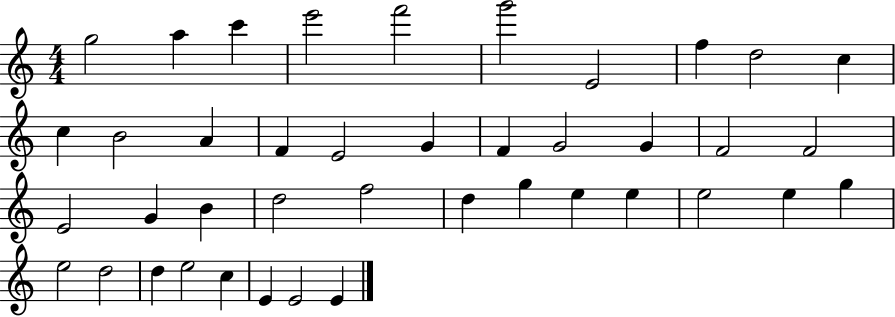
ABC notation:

X:1
T:
M:4/4
L:1/8
K:C
g4 a2 c'2 | e'4 f'4 | g'4 E4 | f2 d4 c2 |
c2 B4 A2 | F2 E4 G2 | F2 G4 G2 | F4 F4 |
E4 G2 B2 | d4 f4 | d2 g2 e2 e2 | e4 e2 g2 |
e4 d4 | d2 e4 c2 | E2 E4 E2 |]